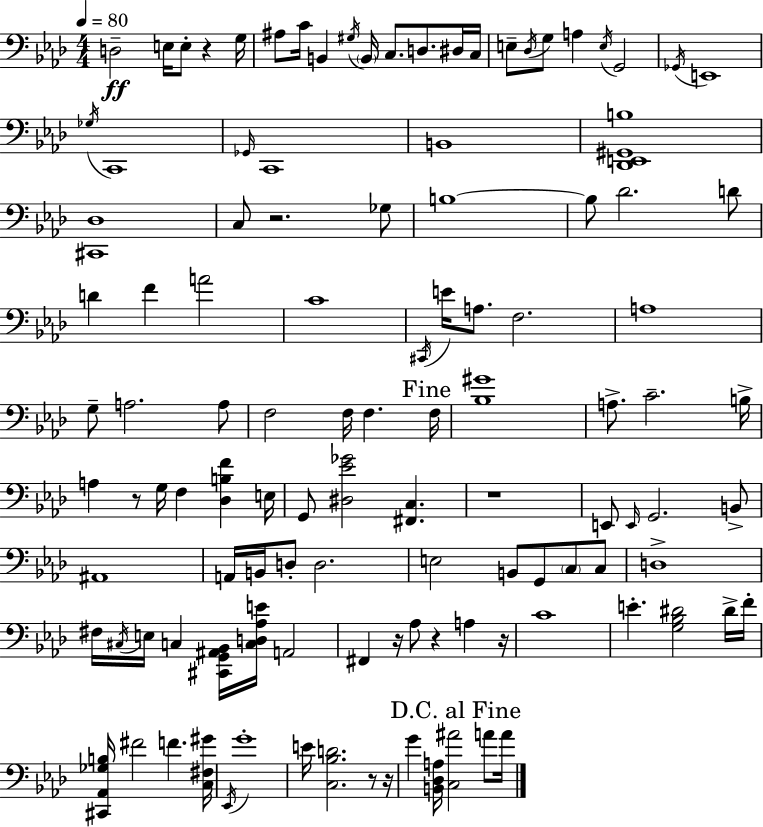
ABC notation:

X:1
T:
M:4/4
L:1/8
Q:1/4=80
K:Fm clef=bass
!ff!!tenuto!=D,4 =E,/2 .=E, z2 G,/2 | ^A, C/2 =B,,2 {/^G,/2} =B,,/2 C,3/2 =D,3/2 ^D,/2 C,/2 | !tenuto!=E, {/D,/2} G, =A,2 {/=E,/2} G,,4 | {/_G,,/2} =E,,8 |
{/_G,/2} C,,8 | {_G,,/2} C,,8 | =B,,8 | [D,,=E,,^G,,=B,]8 |
[^C,,D,]8 | C, z6 _G, | =B,8- | =B, D6 =D |
=D2 F2 =A4 | C8 | {/^C,,/2} =E/2 =A,3/2 F,6 | =A,8 |
!tenuto!G, =A,6 =A, | F,4 F,/2 F,3 F,/2 "^Fine"| [B,^G]8 | !accent!=A,3/2 !tenuto!C6 !accent!=B,/2 |
=A,2 z G,/2 F,2 [D,=B,F]2 =E,/2 | G,, [^D,E_G]4 [^F,,C,]3 | z8 | =E,, {=E,,/2} G,,6 !accent!=B,, |
^A,,8 | =A,,/2 =B,,/2 .=D, =D,6 | =E,4 =B,, G,, C, C, | !accent!=D,8 |
^F,/2 {/^C,/2} =E,/2 =C,2 [^C,,G,,^A,,B,,]/2 [=C,=D,_A,=E]/2 =A,,4 | ^F,,2 z/2 A, z2 =A,2 z/2 | C8 | .=E3 [G,B,^D]4 !accent!^D/2 .F/2 |
[^C,,A,,_G,=B,]/2 ^F4 =F3 [=C,^F,^G]/2 | {/E,,/2} .G8 | =E/2 [C,B,=D]6 z z/2 | G2 [=B,,D,=A,]/2 [C,^A]4 =A =A/2 "^D.C. al Fine"|]